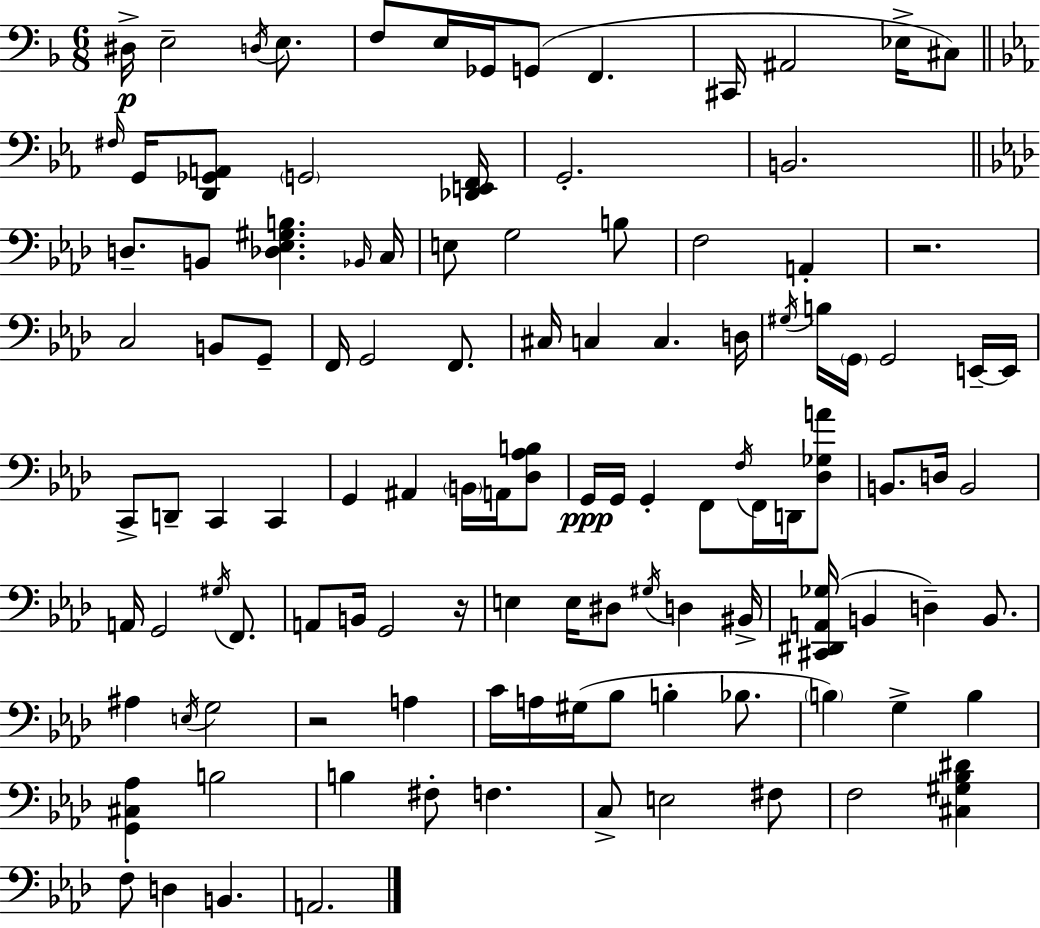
X:1
T:
M:6/8
L:1/8
K:Dm clef=bass
!p!!accent!^D,/2 !tenuto!E,4 {/=D,/2} E,3/2 | F, E,/2 _G,,/2 (=G,, F,,3 | ^C,,/2 ^A,,4 !accent!_E,/2 ^C,) ||
K:Eb clef=bass
{^F,/2} G,,/2 [D,,_G,,=A,,] =G,,4 [_D,,=E,,=F,,]/2 | .G,,6 | =B,,6 ||
K:Ab clef=bass
!tenuto!=D,3/2 =B,, [_D,E,^G,=B,]3 {_B,,/2} C,/2 | =E, G,4 =B, | F,4 .=A,,2 | z6 |
C,4 =B,, !tenuto!G,, | F,,/2 G,,4 F,,3/2 | ^C,/2 =C,2 =C,3 =D,/2 | {/^G,/2} =B,/2 =G,,/2 =G,,4 !tenuto!=E,,/2- =E,,/2 |
!accent!C,, !tenuto!=D,, C,,2 C,,2 | G,,2 ^A,,2 =B,,/2 =A,,/2 [D,_A,=B,] | !ppp!G,,/2 G,,/2 .G,,2 F,, {/F,/2} F,,/2 =D,,/2 [_D,_G,=A] | =B,,3/2 =D,/2 =B,,4 |
=A,,/2 G,,4 {/^G,/2} F,,3/2 | =A,, =B,,/2 G,,4 z/2 | =E,2 =E,/2 ^D, {/^G,/2} =D,2 !accent!^B,,/2 | ([^C,,^D,,=A,,_G,]/2 =B,,2 !tenuto!=D,2) =B,,3/2 |
^A,2 {/=E,/2} G,4 | z4 =A,2 | C/2 =A,/2 (^G,/2 B, .=B,2 _B,3/2 | =B,2) !accent!G,2 =B,2 |
[G,,^C,A,]2 =B,4 | =B,2 .^F, =F,3 | !accent!C, =E,4 ^F, | F,4 [^C,^G,B,^D]2 |
.F, =D,2 =B,,3 | =A,,6 |]